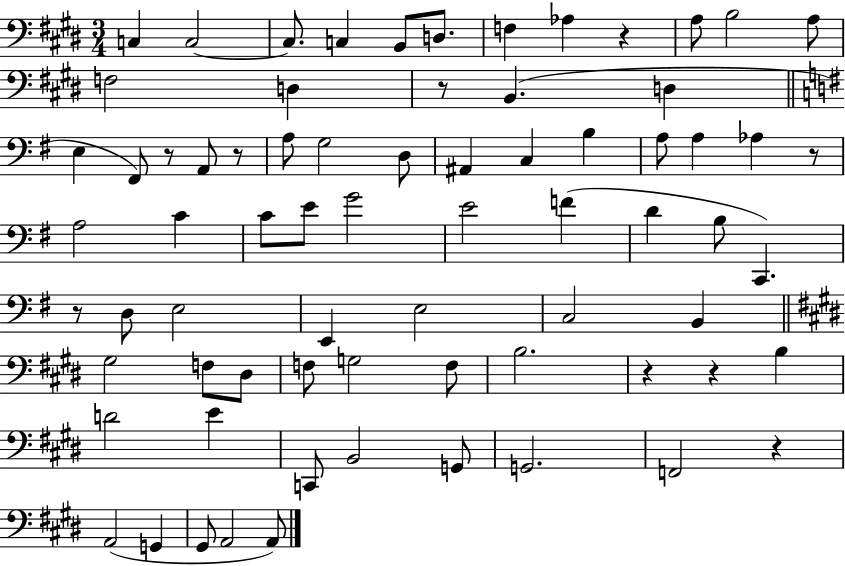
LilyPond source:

{
  \clef bass
  \numericTimeSignature
  \time 3/4
  \key e \major
  c4 c2~ | c8. c4 b,8 d8. | f4 aes4 r4 | a8 b2 a8 | \break f2 d4 | r8 b,4.( d4 | \bar "||" \break \key g \major e4 fis,8) r8 a,8 r8 | a8 g2 d8 | ais,4 c4 b4 | a8 a4 aes4 r8 | \break a2 c'4 | c'8 e'8 g'2 | e'2 f'4( | d'4 b8 c,4.) | \break r8 d8 e2 | e,4 e2 | c2 b,4 | \bar "||" \break \key e \major gis2 f8 dis8 | f8 g2 f8 | b2. | r4 r4 b4 | \break d'2 e'4 | c,8 b,2 g,8 | g,2. | f,2 r4 | \break a,2( g,4 | gis,8 a,2 a,8) | \bar "|."
}